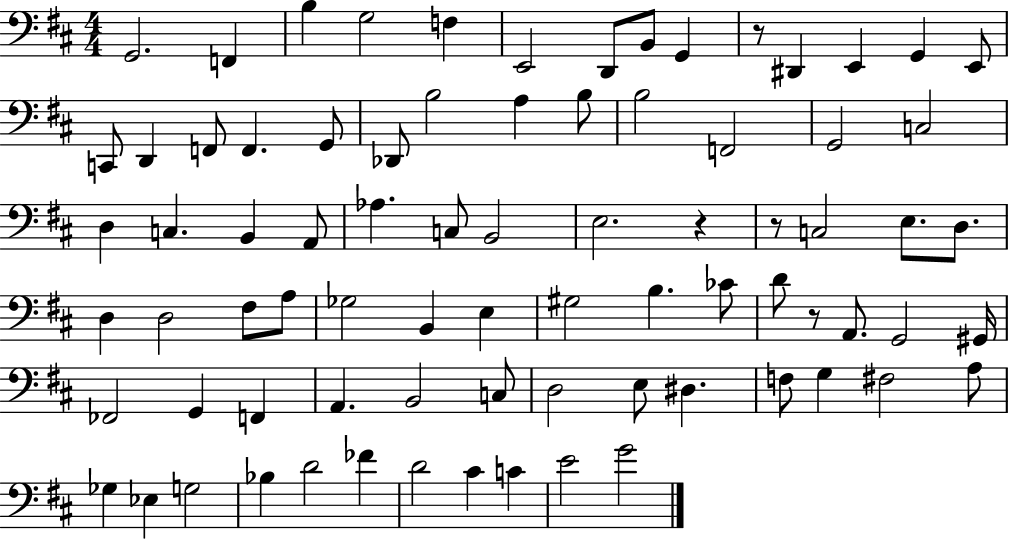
{
  \clef bass
  \numericTimeSignature
  \time 4/4
  \key d \major
  g,2. f,4 | b4 g2 f4 | e,2 d,8 b,8 g,4 | r8 dis,4 e,4 g,4 e,8 | \break c,8 d,4 f,8 f,4. g,8 | des,8 b2 a4 b8 | b2 f,2 | g,2 c2 | \break d4 c4. b,4 a,8 | aes4. c8 b,2 | e2. r4 | r8 c2 e8. d8. | \break d4 d2 fis8 a8 | ges2 b,4 e4 | gis2 b4. ces'8 | d'8 r8 a,8. g,2 gis,16 | \break fes,2 g,4 f,4 | a,4. b,2 c8 | d2 e8 dis4. | f8 g4 fis2 a8 | \break ges4 ees4 g2 | bes4 d'2 fes'4 | d'2 cis'4 c'4 | e'2 g'2 | \break \bar "|."
}